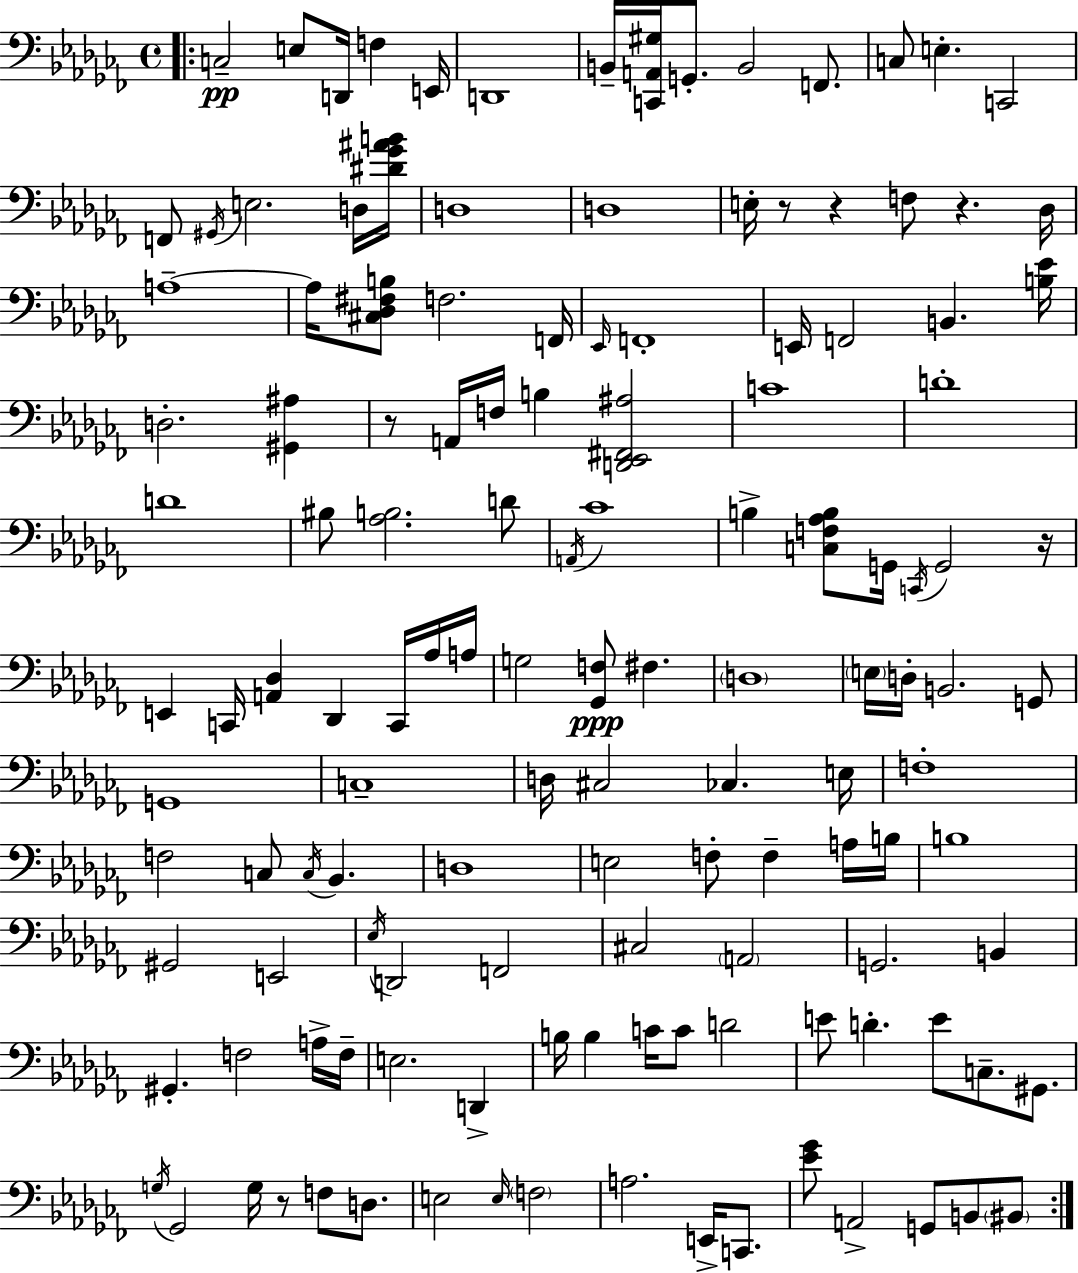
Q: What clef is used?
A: bass